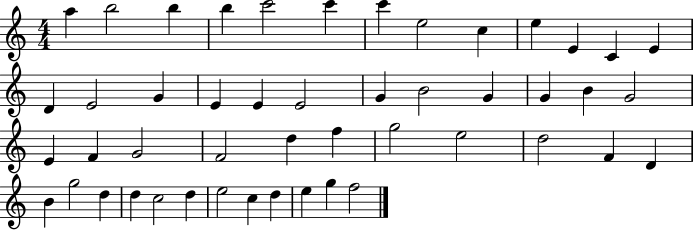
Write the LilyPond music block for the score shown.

{
  \clef treble
  \numericTimeSignature
  \time 4/4
  \key c \major
  a''4 b''2 b''4 | b''4 c'''2 c'''4 | c'''4 e''2 c''4 | e''4 e'4 c'4 e'4 | \break d'4 e'2 g'4 | e'4 e'4 e'2 | g'4 b'2 g'4 | g'4 b'4 g'2 | \break e'4 f'4 g'2 | f'2 d''4 f''4 | g''2 e''2 | d''2 f'4 d'4 | \break b'4 g''2 d''4 | d''4 c''2 d''4 | e''2 c''4 d''4 | e''4 g''4 f''2 | \break \bar "|."
}